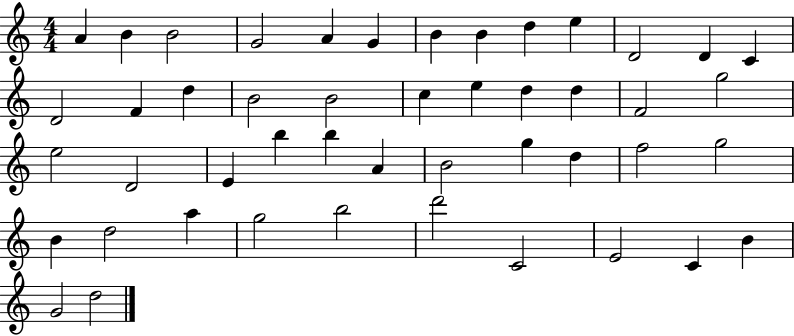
X:1
T:
M:4/4
L:1/8
K:C
A2 B2 B4 | G4 A2 G2 | B2 B2 d2 e2 | D4 D2 C2 |
D4 F2 d2 | B4 B4 | c2 e2 d2 d2 | F4 g4 |
e4 D4 | E2 b2 b2 A2 | B4 g2 d2 | f4 g4 |
B2 d4 a2 | g4 b4 | d'4 C4 | E4 C2 B2 |
G4 d4 |]